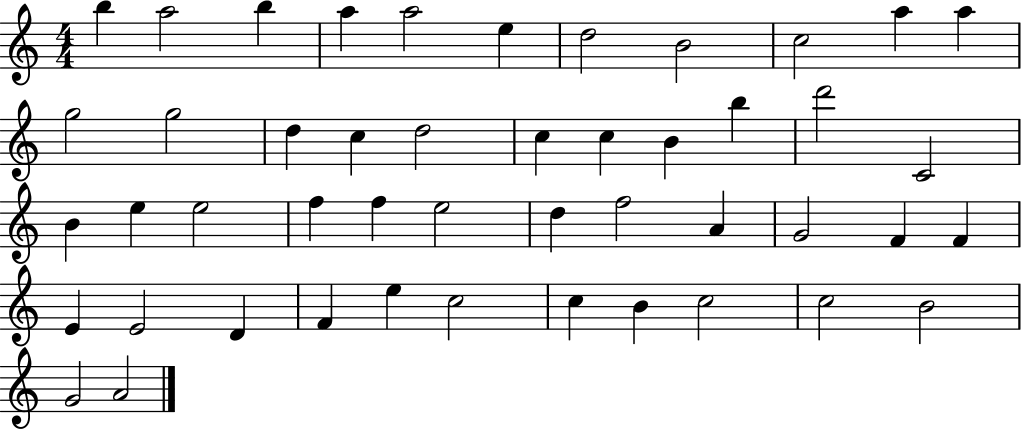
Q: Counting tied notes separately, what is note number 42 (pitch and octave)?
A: B4